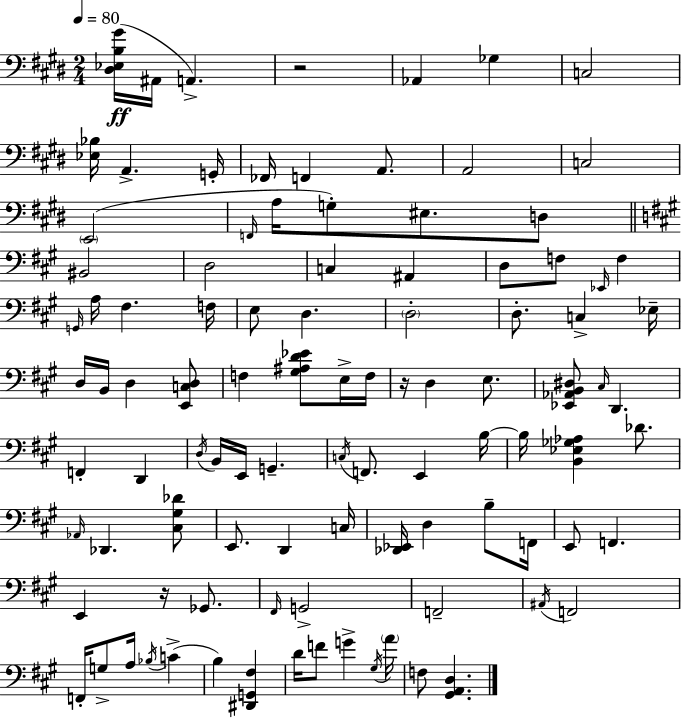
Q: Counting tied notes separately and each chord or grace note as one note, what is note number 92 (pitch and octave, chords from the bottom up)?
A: F4